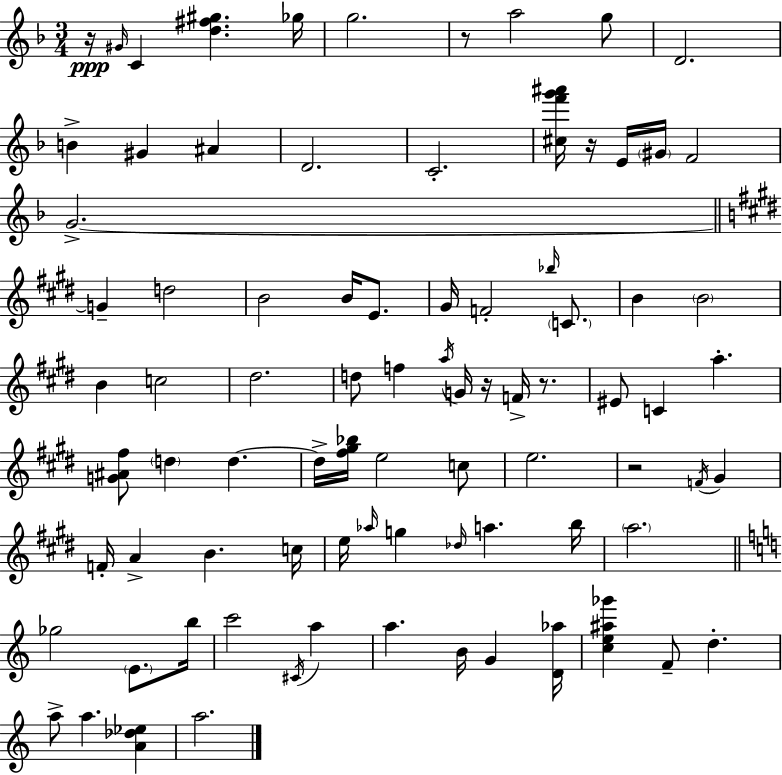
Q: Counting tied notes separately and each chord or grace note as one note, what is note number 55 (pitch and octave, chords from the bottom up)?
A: E5